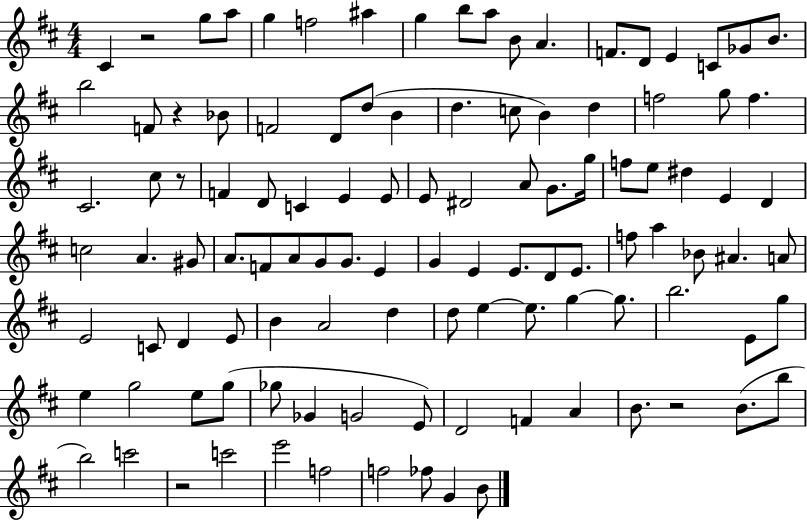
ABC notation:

X:1
T:
M:4/4
L:1/8
K:D
C2 z4 g a | g2 =f4 ^a2 | g2 b a B A3 | =F3/2 D E2 =C _G B3/2 |
b4 =F z2 _B | =F4 D (d B2 | d3 =c B2) d2 | =f4 g =f3 |
C6 c z | =F2 D =C2 E2 E | E ^D4 A G3/2 g/2 | =f e ^d2 E2 =D2 |
=c4 A3 ^G | A3/2 =F A G G3/2 E2 | G2 E2 E3/2 D E3/2 | =f a2 _B ^A3 =A |
E4 =C D2 E | B2 A4 d2 | d e2- e3/2 g2- g3/2 | b6 E g |
e2 g4 e (g | _g _G2 =G4 E) | D4 =F2 A2 | B3/2 z4 (B3/2 b |
b4) =c'4 | z4 =c'4 | e'4 =f4 | =f4 _f G2 B |]